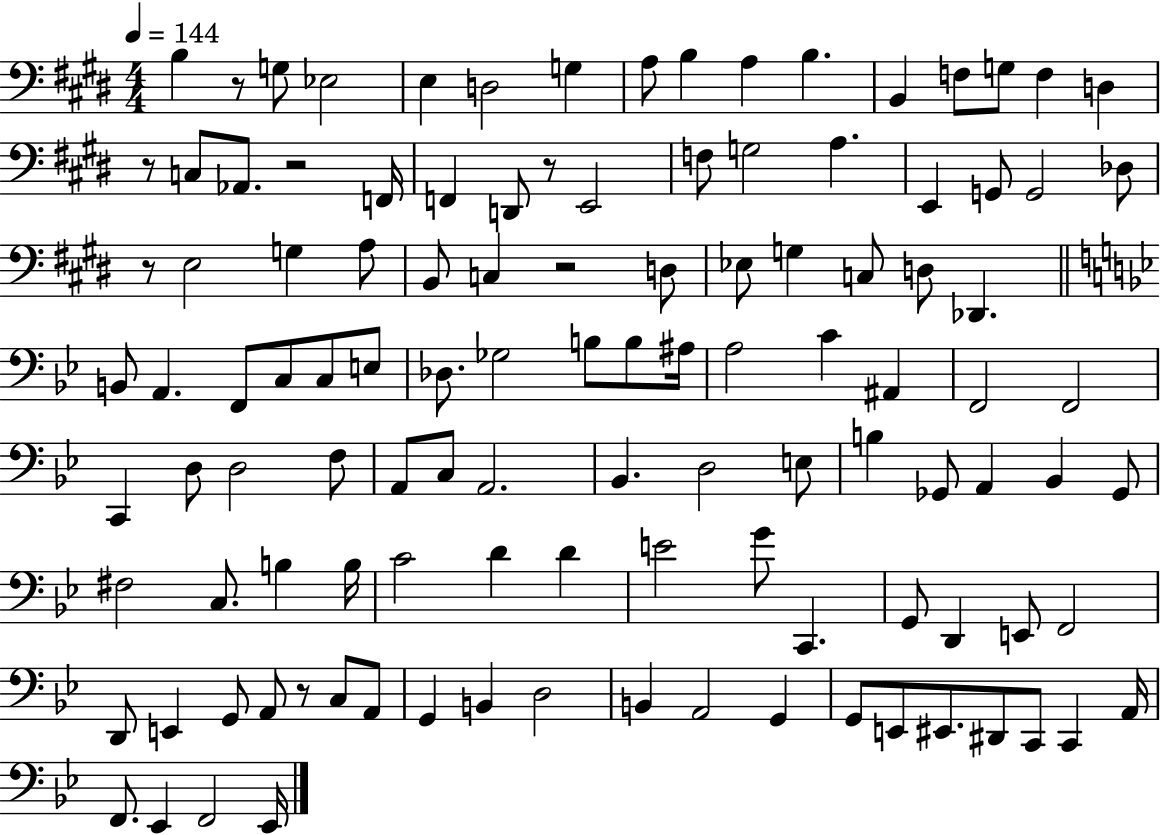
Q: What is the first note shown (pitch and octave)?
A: B3